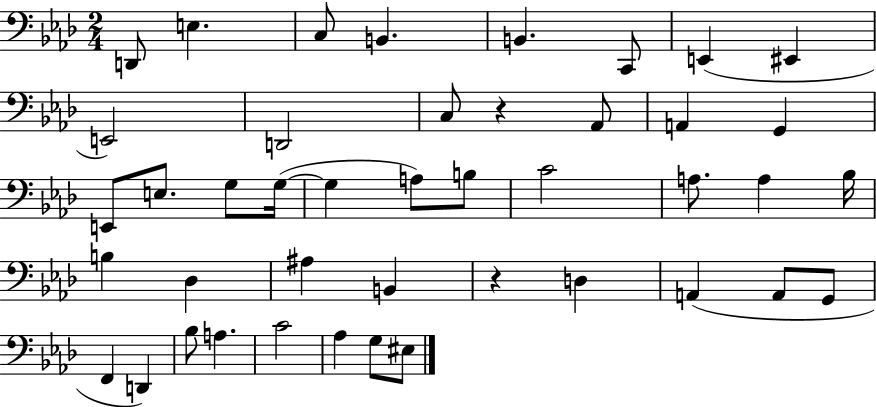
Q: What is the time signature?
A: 2/4